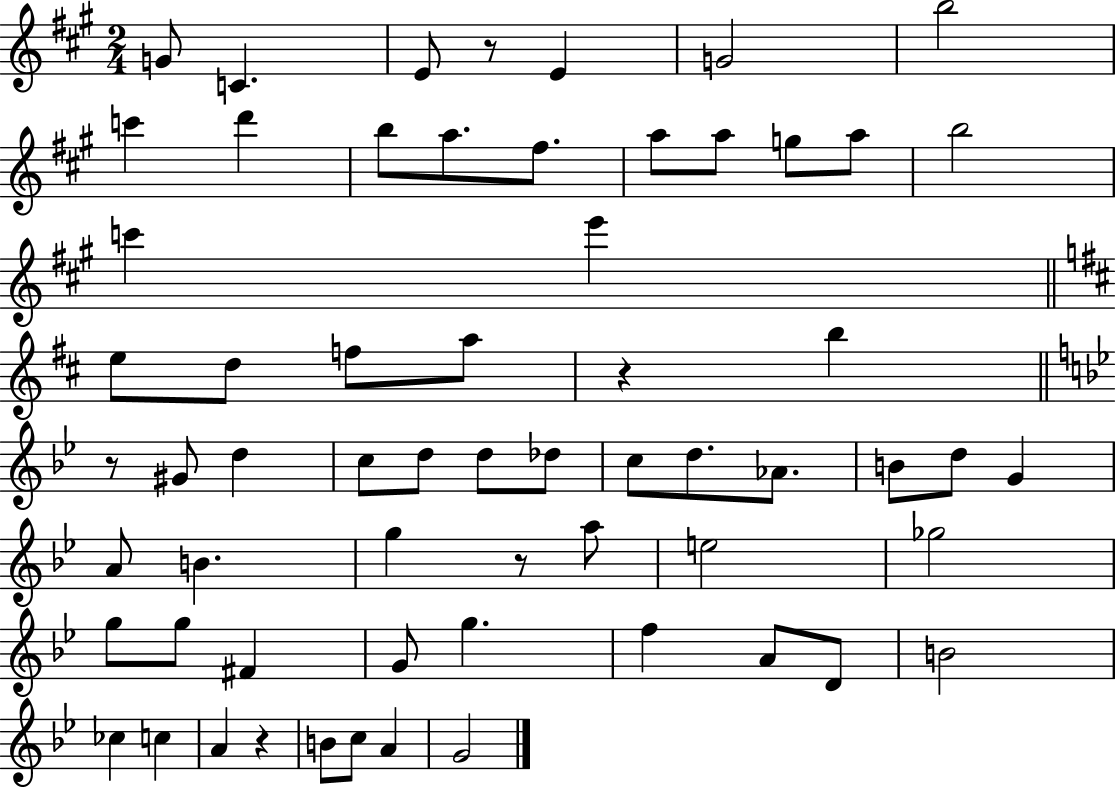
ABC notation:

X:1
T:
M:2/4
L:1/8
K:A
=G =C3 | E z E2 | =G4 | b4 |
=c'2 d'2 | b a3/2 f3/2 | a a =g a | b4 |
=c'2 e'2 ||
K:Bm
e d =f a | z2 b2 ||
K:Bb
z ^G d2 | c d d _d | c d3/2 _A3/2 | =B d G2 |
A =B3 | g2 z a | =e4 | _g4 |
g g ^F2 | G g3 | f2 A D | =B4 |
_c2 =c2 | A2 z2 | =B c A2 | G4 |]